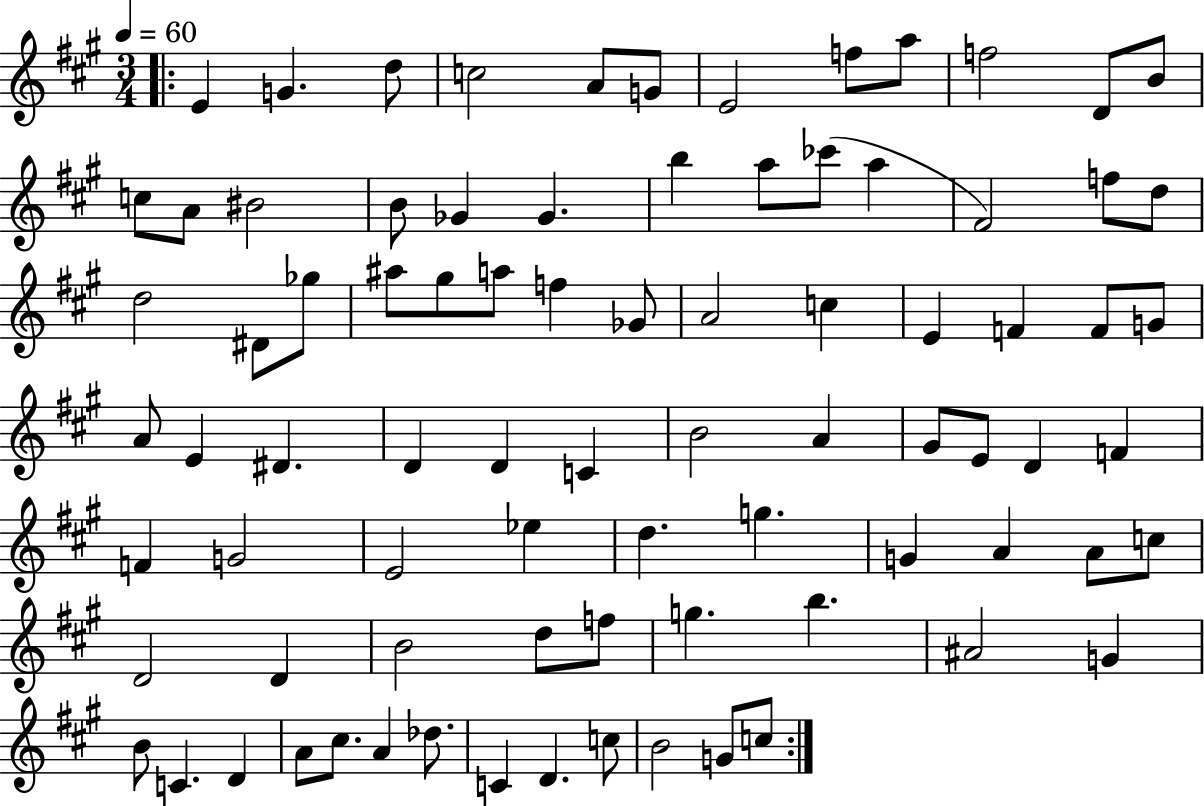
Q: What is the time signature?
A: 3/4